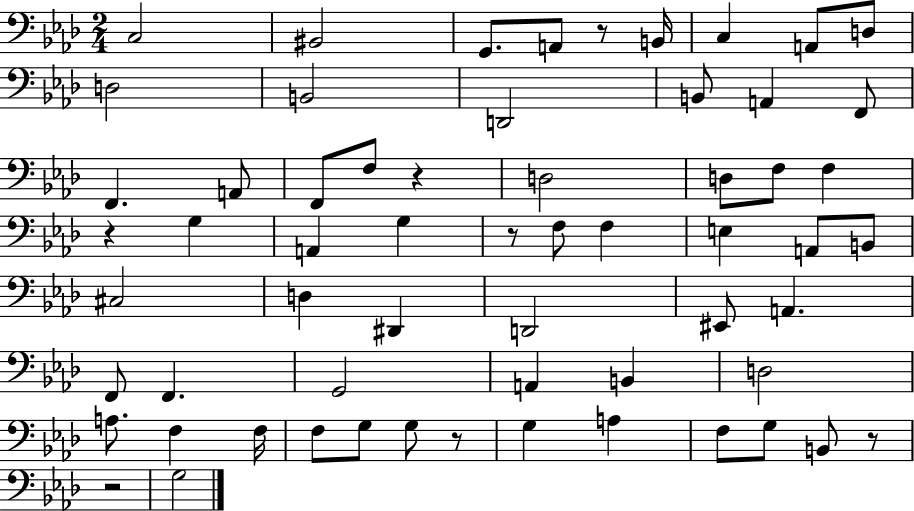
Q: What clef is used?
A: bass